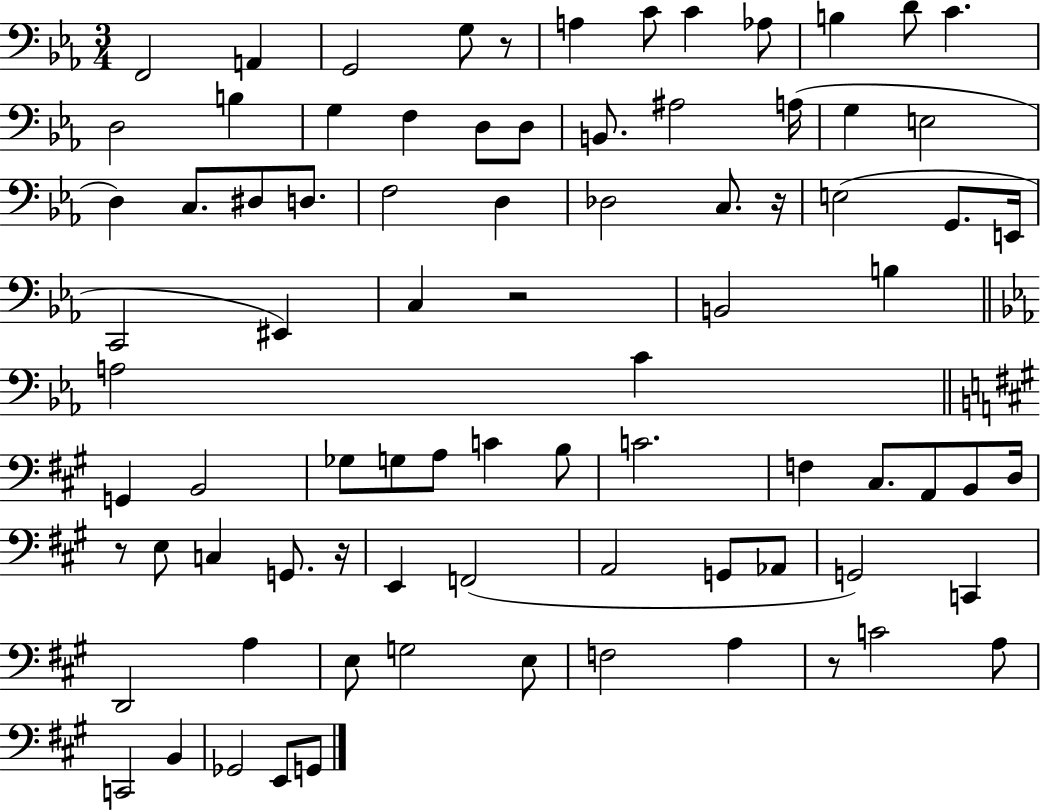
X:1
T:
M:3/4
L:1/8
K:Eb clef=bass
F,,4 =A,,2 | G,,4 G, z | =A,2 C C2 _A, | =B,2 D C3 |
D,4 =B,2 | G,2 F,2 D, D, | =B,,3/2 ^A,4 (=A,/2 | G,2 =E,4 |
D,2) C,3/2 ^D, =D,3/2 | F,4 D,2 | _D,4 C,3/2 z/2 | (=E,4 G,,3/2 =E,,/2 |
C,,4 ^E,,2) | C,2 z4 | =B,,4 =B,2 ||
K:Cm clef=bass
=A,4 C2 ||
K:A clef=bass
=G,,2 B,,4 | _G, =G, A, =C2 B, | =C6 | =F,2 C,3/2 A,, B,, D,/2 |
z E, =C,2 =G,,3/2 z/2 | E,,2 (=F,,4 | A,,4 =G,, _A,, | =G,,4) =C,,2 |
D,,4 A,2 | E, =G,4 E, | =F,4 A,2 | z =C4 A, |
=C,,4 B,,2 | _G,,4 E,, =G,, |]